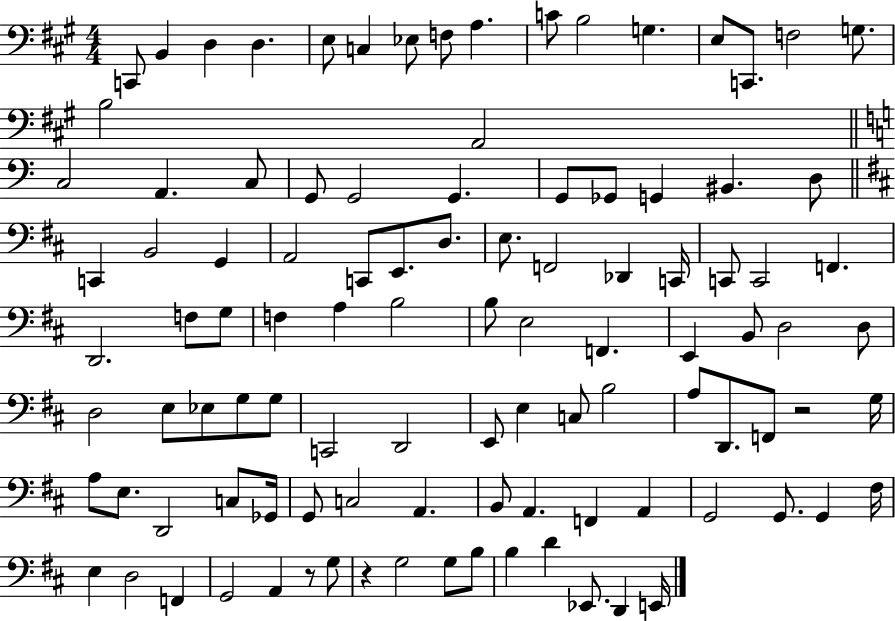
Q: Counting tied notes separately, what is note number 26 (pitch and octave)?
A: Gb2